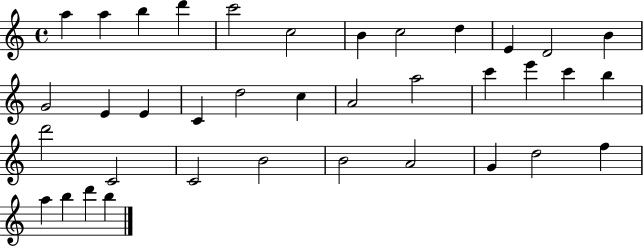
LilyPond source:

{
  \clef treble
  \time 4/4
  \defaultTimeSignature
  \key c \major
  a''4 a''4 b''4 d'''4 | c'''2 c''2 | b'4 c''2 d''4 | e'4 d'2 b'4 | \break g'2 e'4 e'4 | c'4 d''2 c''4 | a'2 a''2 | c'''4 e'''4 c'''4 b''4 | \break d'''2 c'2 | c'2 b'2 | b'2 a'2 | g'4 d''2 f''4 | \break a''4 b''4 d'''4 b''4 | \bar "|."
}